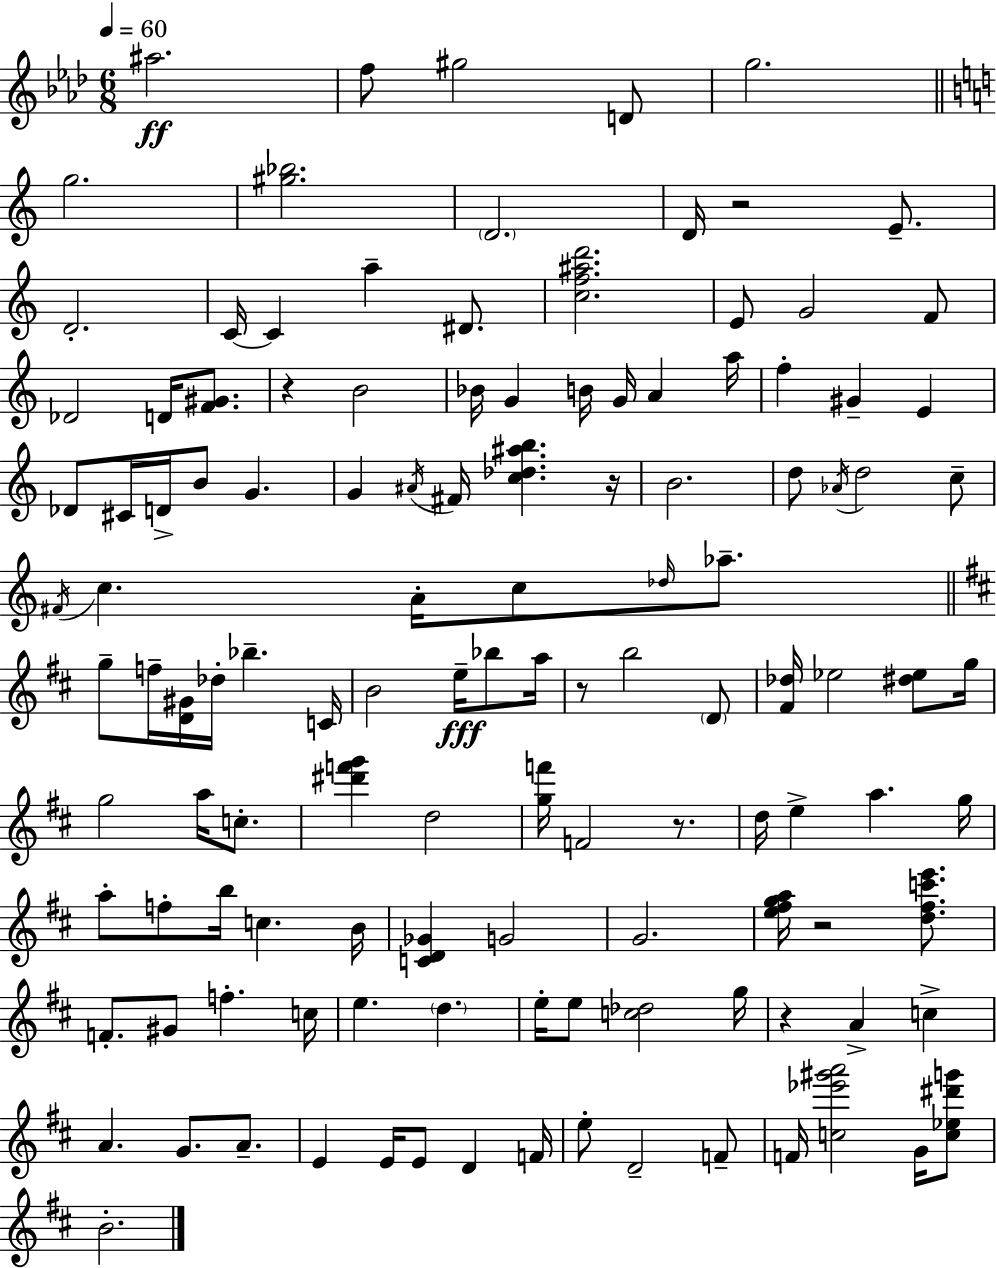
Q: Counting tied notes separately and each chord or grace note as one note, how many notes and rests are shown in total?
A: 124